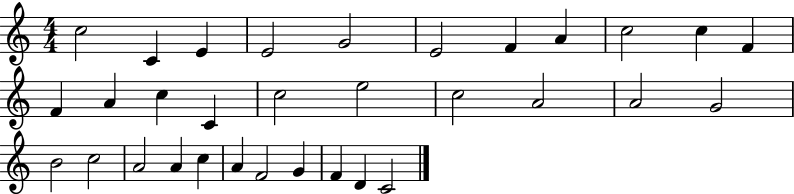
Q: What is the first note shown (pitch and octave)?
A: C5